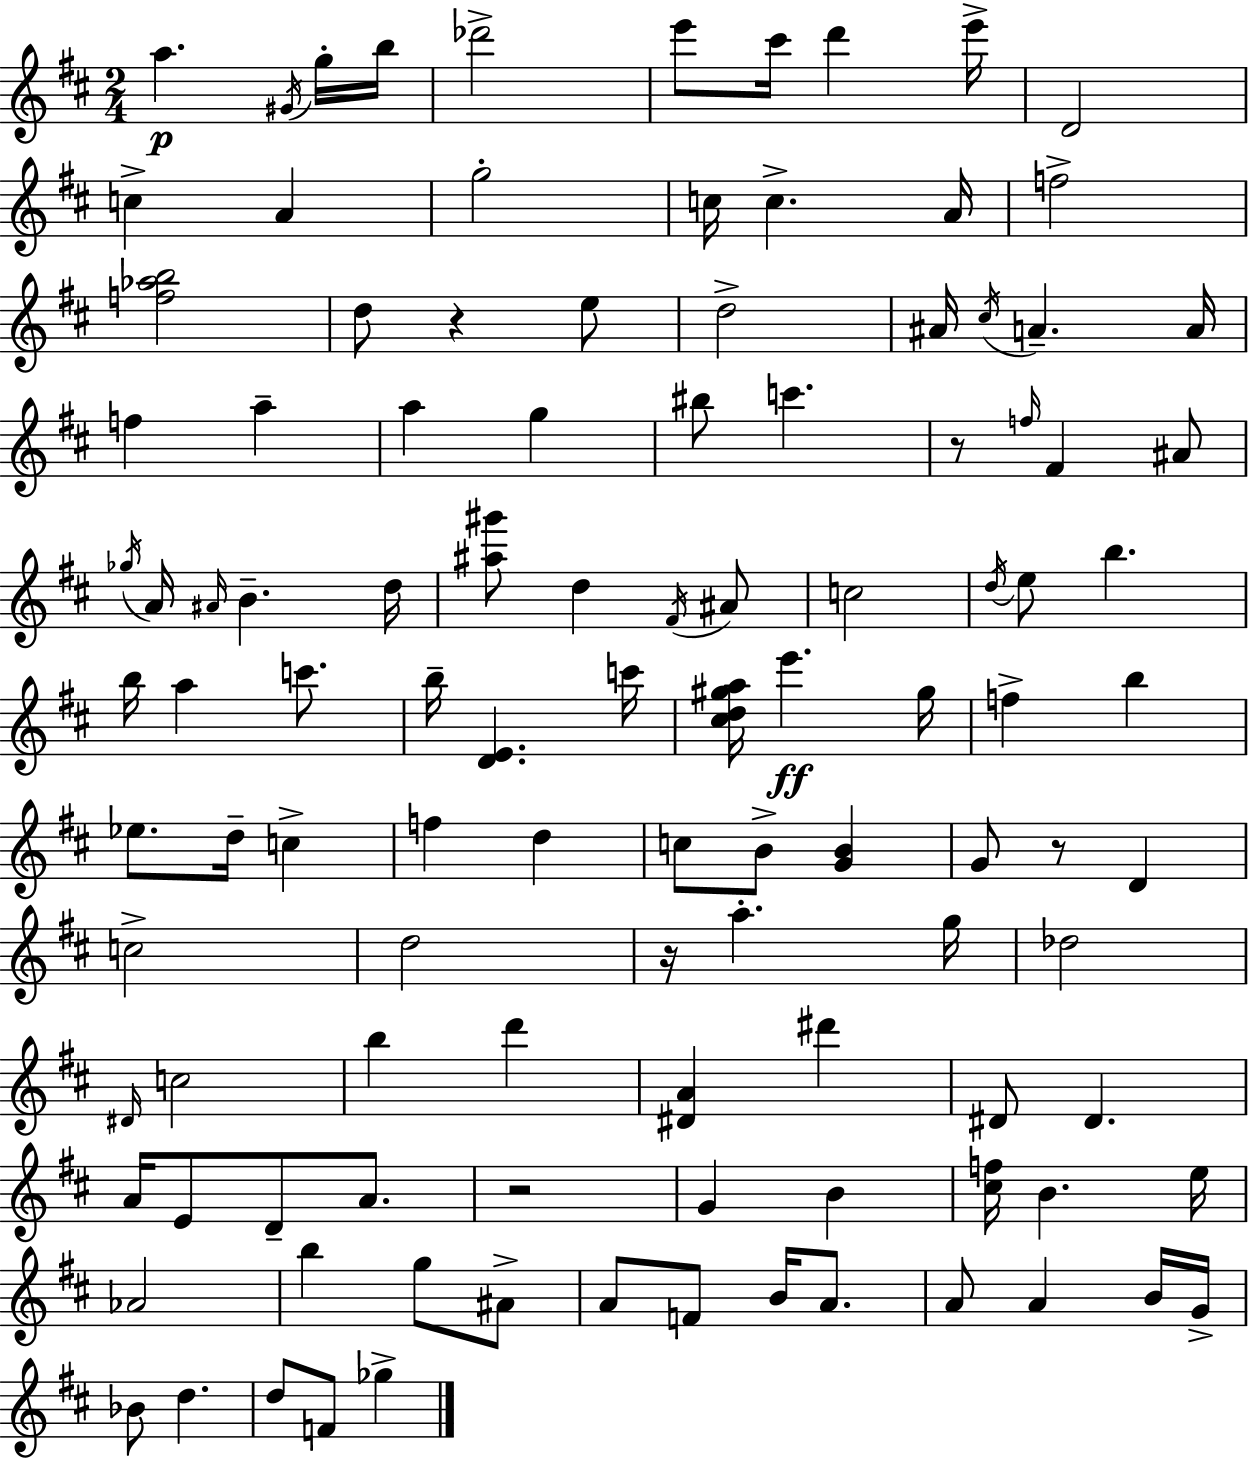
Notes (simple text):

A5/q. {G#4/s} G5/s B5/s Db6/h E6/e C#6/s D6/q E6/s D4/h C5/q A4/q G5/h C5/s C5/q. A4/s F5/h [F5,Ab5,B5]/h D5/e R/q E5/e D5/h A#4/s {C#5/s} A4/q. A4/s F5/q A5/q A5/q G5/q B#5/e C6/q. R/e {F5/s} F#4/q A#4/e {Gb5/s} A4/s {A#4/s} B4/q. D5/s [A#5,G#6]/e D5/q {F#4/s} A#4/e C5/h {D5/s} E5/e B5/q. B5/s A5/q C6/e. B5/s [D4,E4]/q. C6/s [C#5,D5,G#5,A5]/s E6/q. G#5/s F5/q B5/q Eb5/e. D5/s C5/q F5/q D5/q C5/e B4/e [G4,B4]/q G4/e R/e D4/q C5/h D5/h R/s A5/q. G5/s Db5/h {D#4/s} C5/h B5/q D6/q [D#4,A4]/q D#6/q D#4/e D#4/q. A4/s E4/e D4/e A4/e. R/h G4/q B4/q [C#5,F5]/s B4/q. E5/s Ab4/h B5/q G5/e A#4/e A4/e F4/e B4/s A4/e. A4/e A4/q B4/s G4/s Bb4/e D5/q. D5/e F4/e Gb5/q